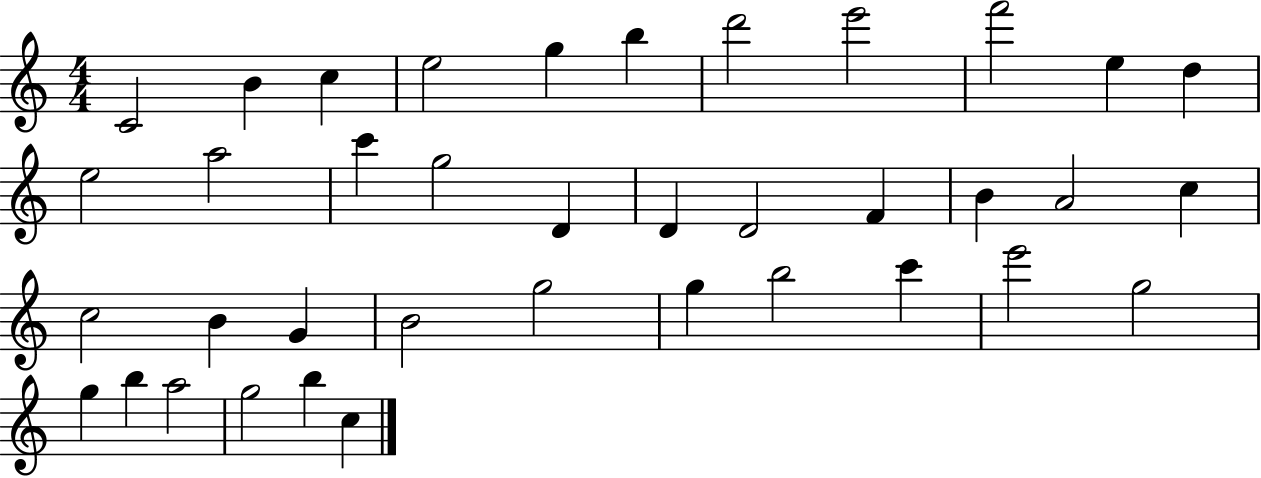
{
  \clef treble
  \numericTimeSignature
  \time 4/4
  \key c \major
  c'2 b'4 c''4 | e''2 g''4 b''4 | d'''2 e'''2 | f'''2 e''4 d''4 | \break e''2 a''2 | c'''4 g''2 d'4 | d'4 d'2 f'4 | b'4 a'2 c''4 | \break c''2 b'4 g'4 | b'2 g''2 | g''4 b''2 c'''4 | e'''2 g''2 | \break g''4 b''4 a''2 | g''2 b''4 c''4 | \bar "|."
}